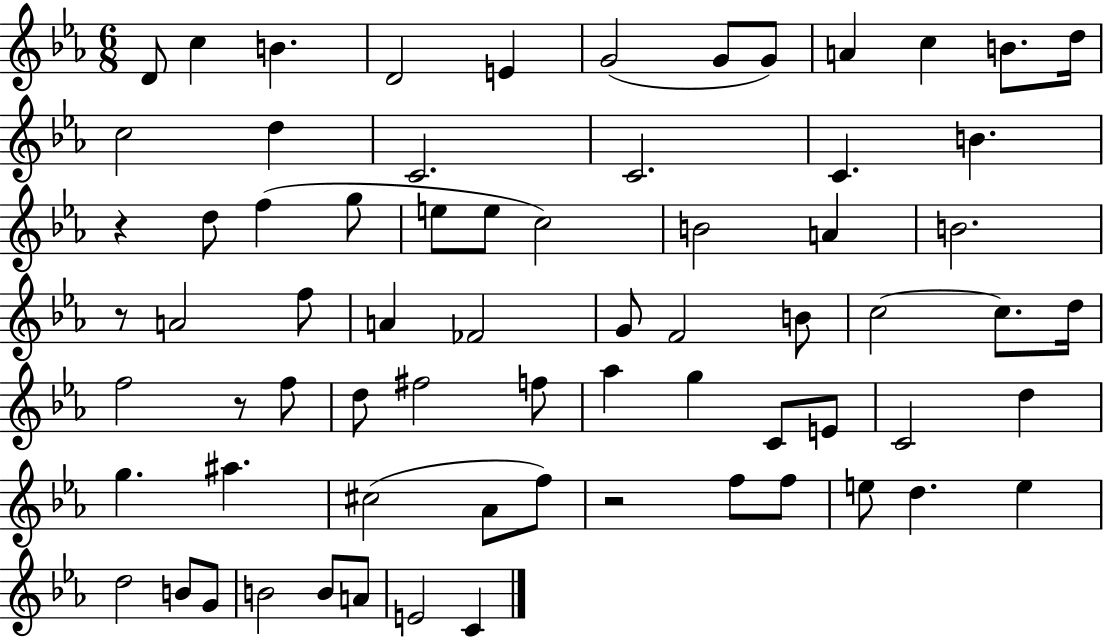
{
  \clef treble
  \numericTimeSignature
  \time 6/8
  \key ees \major
  d'8 c''4 b'4. | d'2 e'4 | g'2( g'8 g'8) | a'4 c''4 b'8. d''16 | \break c''2 d''4 | c'2. | c'2. | c'4. b'4. | \break r4 d''8 f''4( g''8 | e''8 e''8 c''2) | b'2 a'4 | b'2. | \break r8 a'2 f''8 | a'4 fes'2 | g'8 f'2 b'8 | c''2~ c''8. d''16 | \break f''2 r8 f''8 | d''8 fis''2 f''8 | aes''4 g''4 c'8 e'8 | c'2 d''4 | \break g''4. ais''4. | cis''2( aes'8 f''8) | r2 f''8 f''8 | e''8 d''4. e''4 | \break d''2 b'8 g'8 | b'2 b'8 a'8 | e'2 c'4 | \bar "|."
}